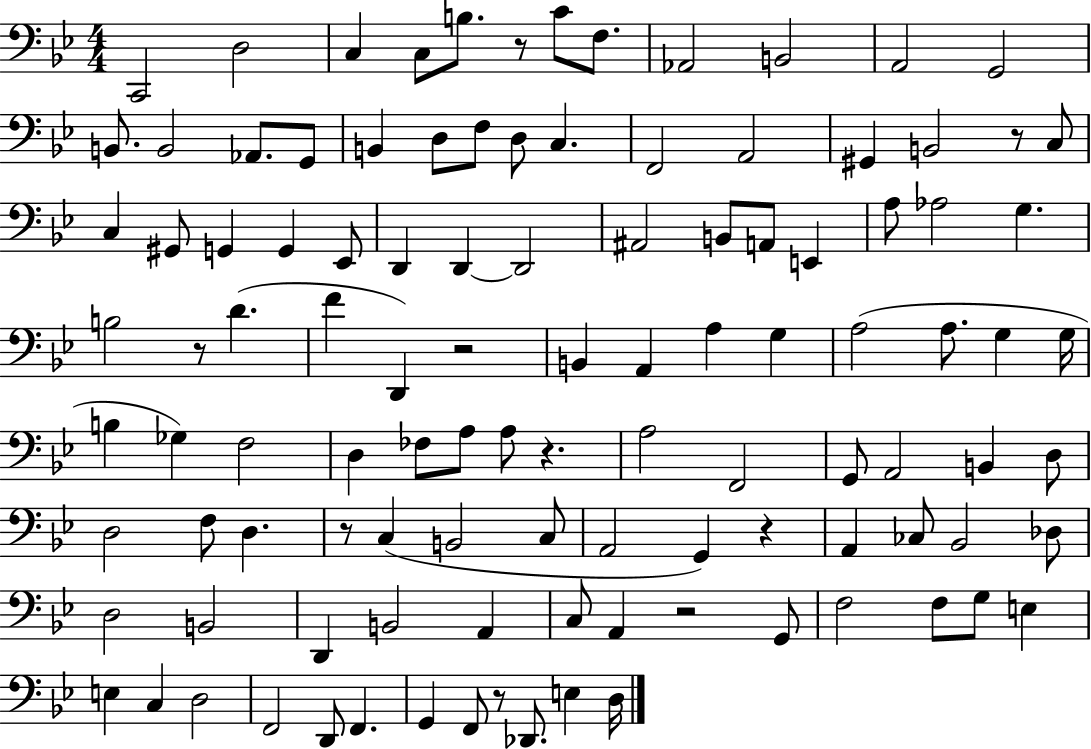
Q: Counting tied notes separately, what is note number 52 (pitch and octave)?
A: G3